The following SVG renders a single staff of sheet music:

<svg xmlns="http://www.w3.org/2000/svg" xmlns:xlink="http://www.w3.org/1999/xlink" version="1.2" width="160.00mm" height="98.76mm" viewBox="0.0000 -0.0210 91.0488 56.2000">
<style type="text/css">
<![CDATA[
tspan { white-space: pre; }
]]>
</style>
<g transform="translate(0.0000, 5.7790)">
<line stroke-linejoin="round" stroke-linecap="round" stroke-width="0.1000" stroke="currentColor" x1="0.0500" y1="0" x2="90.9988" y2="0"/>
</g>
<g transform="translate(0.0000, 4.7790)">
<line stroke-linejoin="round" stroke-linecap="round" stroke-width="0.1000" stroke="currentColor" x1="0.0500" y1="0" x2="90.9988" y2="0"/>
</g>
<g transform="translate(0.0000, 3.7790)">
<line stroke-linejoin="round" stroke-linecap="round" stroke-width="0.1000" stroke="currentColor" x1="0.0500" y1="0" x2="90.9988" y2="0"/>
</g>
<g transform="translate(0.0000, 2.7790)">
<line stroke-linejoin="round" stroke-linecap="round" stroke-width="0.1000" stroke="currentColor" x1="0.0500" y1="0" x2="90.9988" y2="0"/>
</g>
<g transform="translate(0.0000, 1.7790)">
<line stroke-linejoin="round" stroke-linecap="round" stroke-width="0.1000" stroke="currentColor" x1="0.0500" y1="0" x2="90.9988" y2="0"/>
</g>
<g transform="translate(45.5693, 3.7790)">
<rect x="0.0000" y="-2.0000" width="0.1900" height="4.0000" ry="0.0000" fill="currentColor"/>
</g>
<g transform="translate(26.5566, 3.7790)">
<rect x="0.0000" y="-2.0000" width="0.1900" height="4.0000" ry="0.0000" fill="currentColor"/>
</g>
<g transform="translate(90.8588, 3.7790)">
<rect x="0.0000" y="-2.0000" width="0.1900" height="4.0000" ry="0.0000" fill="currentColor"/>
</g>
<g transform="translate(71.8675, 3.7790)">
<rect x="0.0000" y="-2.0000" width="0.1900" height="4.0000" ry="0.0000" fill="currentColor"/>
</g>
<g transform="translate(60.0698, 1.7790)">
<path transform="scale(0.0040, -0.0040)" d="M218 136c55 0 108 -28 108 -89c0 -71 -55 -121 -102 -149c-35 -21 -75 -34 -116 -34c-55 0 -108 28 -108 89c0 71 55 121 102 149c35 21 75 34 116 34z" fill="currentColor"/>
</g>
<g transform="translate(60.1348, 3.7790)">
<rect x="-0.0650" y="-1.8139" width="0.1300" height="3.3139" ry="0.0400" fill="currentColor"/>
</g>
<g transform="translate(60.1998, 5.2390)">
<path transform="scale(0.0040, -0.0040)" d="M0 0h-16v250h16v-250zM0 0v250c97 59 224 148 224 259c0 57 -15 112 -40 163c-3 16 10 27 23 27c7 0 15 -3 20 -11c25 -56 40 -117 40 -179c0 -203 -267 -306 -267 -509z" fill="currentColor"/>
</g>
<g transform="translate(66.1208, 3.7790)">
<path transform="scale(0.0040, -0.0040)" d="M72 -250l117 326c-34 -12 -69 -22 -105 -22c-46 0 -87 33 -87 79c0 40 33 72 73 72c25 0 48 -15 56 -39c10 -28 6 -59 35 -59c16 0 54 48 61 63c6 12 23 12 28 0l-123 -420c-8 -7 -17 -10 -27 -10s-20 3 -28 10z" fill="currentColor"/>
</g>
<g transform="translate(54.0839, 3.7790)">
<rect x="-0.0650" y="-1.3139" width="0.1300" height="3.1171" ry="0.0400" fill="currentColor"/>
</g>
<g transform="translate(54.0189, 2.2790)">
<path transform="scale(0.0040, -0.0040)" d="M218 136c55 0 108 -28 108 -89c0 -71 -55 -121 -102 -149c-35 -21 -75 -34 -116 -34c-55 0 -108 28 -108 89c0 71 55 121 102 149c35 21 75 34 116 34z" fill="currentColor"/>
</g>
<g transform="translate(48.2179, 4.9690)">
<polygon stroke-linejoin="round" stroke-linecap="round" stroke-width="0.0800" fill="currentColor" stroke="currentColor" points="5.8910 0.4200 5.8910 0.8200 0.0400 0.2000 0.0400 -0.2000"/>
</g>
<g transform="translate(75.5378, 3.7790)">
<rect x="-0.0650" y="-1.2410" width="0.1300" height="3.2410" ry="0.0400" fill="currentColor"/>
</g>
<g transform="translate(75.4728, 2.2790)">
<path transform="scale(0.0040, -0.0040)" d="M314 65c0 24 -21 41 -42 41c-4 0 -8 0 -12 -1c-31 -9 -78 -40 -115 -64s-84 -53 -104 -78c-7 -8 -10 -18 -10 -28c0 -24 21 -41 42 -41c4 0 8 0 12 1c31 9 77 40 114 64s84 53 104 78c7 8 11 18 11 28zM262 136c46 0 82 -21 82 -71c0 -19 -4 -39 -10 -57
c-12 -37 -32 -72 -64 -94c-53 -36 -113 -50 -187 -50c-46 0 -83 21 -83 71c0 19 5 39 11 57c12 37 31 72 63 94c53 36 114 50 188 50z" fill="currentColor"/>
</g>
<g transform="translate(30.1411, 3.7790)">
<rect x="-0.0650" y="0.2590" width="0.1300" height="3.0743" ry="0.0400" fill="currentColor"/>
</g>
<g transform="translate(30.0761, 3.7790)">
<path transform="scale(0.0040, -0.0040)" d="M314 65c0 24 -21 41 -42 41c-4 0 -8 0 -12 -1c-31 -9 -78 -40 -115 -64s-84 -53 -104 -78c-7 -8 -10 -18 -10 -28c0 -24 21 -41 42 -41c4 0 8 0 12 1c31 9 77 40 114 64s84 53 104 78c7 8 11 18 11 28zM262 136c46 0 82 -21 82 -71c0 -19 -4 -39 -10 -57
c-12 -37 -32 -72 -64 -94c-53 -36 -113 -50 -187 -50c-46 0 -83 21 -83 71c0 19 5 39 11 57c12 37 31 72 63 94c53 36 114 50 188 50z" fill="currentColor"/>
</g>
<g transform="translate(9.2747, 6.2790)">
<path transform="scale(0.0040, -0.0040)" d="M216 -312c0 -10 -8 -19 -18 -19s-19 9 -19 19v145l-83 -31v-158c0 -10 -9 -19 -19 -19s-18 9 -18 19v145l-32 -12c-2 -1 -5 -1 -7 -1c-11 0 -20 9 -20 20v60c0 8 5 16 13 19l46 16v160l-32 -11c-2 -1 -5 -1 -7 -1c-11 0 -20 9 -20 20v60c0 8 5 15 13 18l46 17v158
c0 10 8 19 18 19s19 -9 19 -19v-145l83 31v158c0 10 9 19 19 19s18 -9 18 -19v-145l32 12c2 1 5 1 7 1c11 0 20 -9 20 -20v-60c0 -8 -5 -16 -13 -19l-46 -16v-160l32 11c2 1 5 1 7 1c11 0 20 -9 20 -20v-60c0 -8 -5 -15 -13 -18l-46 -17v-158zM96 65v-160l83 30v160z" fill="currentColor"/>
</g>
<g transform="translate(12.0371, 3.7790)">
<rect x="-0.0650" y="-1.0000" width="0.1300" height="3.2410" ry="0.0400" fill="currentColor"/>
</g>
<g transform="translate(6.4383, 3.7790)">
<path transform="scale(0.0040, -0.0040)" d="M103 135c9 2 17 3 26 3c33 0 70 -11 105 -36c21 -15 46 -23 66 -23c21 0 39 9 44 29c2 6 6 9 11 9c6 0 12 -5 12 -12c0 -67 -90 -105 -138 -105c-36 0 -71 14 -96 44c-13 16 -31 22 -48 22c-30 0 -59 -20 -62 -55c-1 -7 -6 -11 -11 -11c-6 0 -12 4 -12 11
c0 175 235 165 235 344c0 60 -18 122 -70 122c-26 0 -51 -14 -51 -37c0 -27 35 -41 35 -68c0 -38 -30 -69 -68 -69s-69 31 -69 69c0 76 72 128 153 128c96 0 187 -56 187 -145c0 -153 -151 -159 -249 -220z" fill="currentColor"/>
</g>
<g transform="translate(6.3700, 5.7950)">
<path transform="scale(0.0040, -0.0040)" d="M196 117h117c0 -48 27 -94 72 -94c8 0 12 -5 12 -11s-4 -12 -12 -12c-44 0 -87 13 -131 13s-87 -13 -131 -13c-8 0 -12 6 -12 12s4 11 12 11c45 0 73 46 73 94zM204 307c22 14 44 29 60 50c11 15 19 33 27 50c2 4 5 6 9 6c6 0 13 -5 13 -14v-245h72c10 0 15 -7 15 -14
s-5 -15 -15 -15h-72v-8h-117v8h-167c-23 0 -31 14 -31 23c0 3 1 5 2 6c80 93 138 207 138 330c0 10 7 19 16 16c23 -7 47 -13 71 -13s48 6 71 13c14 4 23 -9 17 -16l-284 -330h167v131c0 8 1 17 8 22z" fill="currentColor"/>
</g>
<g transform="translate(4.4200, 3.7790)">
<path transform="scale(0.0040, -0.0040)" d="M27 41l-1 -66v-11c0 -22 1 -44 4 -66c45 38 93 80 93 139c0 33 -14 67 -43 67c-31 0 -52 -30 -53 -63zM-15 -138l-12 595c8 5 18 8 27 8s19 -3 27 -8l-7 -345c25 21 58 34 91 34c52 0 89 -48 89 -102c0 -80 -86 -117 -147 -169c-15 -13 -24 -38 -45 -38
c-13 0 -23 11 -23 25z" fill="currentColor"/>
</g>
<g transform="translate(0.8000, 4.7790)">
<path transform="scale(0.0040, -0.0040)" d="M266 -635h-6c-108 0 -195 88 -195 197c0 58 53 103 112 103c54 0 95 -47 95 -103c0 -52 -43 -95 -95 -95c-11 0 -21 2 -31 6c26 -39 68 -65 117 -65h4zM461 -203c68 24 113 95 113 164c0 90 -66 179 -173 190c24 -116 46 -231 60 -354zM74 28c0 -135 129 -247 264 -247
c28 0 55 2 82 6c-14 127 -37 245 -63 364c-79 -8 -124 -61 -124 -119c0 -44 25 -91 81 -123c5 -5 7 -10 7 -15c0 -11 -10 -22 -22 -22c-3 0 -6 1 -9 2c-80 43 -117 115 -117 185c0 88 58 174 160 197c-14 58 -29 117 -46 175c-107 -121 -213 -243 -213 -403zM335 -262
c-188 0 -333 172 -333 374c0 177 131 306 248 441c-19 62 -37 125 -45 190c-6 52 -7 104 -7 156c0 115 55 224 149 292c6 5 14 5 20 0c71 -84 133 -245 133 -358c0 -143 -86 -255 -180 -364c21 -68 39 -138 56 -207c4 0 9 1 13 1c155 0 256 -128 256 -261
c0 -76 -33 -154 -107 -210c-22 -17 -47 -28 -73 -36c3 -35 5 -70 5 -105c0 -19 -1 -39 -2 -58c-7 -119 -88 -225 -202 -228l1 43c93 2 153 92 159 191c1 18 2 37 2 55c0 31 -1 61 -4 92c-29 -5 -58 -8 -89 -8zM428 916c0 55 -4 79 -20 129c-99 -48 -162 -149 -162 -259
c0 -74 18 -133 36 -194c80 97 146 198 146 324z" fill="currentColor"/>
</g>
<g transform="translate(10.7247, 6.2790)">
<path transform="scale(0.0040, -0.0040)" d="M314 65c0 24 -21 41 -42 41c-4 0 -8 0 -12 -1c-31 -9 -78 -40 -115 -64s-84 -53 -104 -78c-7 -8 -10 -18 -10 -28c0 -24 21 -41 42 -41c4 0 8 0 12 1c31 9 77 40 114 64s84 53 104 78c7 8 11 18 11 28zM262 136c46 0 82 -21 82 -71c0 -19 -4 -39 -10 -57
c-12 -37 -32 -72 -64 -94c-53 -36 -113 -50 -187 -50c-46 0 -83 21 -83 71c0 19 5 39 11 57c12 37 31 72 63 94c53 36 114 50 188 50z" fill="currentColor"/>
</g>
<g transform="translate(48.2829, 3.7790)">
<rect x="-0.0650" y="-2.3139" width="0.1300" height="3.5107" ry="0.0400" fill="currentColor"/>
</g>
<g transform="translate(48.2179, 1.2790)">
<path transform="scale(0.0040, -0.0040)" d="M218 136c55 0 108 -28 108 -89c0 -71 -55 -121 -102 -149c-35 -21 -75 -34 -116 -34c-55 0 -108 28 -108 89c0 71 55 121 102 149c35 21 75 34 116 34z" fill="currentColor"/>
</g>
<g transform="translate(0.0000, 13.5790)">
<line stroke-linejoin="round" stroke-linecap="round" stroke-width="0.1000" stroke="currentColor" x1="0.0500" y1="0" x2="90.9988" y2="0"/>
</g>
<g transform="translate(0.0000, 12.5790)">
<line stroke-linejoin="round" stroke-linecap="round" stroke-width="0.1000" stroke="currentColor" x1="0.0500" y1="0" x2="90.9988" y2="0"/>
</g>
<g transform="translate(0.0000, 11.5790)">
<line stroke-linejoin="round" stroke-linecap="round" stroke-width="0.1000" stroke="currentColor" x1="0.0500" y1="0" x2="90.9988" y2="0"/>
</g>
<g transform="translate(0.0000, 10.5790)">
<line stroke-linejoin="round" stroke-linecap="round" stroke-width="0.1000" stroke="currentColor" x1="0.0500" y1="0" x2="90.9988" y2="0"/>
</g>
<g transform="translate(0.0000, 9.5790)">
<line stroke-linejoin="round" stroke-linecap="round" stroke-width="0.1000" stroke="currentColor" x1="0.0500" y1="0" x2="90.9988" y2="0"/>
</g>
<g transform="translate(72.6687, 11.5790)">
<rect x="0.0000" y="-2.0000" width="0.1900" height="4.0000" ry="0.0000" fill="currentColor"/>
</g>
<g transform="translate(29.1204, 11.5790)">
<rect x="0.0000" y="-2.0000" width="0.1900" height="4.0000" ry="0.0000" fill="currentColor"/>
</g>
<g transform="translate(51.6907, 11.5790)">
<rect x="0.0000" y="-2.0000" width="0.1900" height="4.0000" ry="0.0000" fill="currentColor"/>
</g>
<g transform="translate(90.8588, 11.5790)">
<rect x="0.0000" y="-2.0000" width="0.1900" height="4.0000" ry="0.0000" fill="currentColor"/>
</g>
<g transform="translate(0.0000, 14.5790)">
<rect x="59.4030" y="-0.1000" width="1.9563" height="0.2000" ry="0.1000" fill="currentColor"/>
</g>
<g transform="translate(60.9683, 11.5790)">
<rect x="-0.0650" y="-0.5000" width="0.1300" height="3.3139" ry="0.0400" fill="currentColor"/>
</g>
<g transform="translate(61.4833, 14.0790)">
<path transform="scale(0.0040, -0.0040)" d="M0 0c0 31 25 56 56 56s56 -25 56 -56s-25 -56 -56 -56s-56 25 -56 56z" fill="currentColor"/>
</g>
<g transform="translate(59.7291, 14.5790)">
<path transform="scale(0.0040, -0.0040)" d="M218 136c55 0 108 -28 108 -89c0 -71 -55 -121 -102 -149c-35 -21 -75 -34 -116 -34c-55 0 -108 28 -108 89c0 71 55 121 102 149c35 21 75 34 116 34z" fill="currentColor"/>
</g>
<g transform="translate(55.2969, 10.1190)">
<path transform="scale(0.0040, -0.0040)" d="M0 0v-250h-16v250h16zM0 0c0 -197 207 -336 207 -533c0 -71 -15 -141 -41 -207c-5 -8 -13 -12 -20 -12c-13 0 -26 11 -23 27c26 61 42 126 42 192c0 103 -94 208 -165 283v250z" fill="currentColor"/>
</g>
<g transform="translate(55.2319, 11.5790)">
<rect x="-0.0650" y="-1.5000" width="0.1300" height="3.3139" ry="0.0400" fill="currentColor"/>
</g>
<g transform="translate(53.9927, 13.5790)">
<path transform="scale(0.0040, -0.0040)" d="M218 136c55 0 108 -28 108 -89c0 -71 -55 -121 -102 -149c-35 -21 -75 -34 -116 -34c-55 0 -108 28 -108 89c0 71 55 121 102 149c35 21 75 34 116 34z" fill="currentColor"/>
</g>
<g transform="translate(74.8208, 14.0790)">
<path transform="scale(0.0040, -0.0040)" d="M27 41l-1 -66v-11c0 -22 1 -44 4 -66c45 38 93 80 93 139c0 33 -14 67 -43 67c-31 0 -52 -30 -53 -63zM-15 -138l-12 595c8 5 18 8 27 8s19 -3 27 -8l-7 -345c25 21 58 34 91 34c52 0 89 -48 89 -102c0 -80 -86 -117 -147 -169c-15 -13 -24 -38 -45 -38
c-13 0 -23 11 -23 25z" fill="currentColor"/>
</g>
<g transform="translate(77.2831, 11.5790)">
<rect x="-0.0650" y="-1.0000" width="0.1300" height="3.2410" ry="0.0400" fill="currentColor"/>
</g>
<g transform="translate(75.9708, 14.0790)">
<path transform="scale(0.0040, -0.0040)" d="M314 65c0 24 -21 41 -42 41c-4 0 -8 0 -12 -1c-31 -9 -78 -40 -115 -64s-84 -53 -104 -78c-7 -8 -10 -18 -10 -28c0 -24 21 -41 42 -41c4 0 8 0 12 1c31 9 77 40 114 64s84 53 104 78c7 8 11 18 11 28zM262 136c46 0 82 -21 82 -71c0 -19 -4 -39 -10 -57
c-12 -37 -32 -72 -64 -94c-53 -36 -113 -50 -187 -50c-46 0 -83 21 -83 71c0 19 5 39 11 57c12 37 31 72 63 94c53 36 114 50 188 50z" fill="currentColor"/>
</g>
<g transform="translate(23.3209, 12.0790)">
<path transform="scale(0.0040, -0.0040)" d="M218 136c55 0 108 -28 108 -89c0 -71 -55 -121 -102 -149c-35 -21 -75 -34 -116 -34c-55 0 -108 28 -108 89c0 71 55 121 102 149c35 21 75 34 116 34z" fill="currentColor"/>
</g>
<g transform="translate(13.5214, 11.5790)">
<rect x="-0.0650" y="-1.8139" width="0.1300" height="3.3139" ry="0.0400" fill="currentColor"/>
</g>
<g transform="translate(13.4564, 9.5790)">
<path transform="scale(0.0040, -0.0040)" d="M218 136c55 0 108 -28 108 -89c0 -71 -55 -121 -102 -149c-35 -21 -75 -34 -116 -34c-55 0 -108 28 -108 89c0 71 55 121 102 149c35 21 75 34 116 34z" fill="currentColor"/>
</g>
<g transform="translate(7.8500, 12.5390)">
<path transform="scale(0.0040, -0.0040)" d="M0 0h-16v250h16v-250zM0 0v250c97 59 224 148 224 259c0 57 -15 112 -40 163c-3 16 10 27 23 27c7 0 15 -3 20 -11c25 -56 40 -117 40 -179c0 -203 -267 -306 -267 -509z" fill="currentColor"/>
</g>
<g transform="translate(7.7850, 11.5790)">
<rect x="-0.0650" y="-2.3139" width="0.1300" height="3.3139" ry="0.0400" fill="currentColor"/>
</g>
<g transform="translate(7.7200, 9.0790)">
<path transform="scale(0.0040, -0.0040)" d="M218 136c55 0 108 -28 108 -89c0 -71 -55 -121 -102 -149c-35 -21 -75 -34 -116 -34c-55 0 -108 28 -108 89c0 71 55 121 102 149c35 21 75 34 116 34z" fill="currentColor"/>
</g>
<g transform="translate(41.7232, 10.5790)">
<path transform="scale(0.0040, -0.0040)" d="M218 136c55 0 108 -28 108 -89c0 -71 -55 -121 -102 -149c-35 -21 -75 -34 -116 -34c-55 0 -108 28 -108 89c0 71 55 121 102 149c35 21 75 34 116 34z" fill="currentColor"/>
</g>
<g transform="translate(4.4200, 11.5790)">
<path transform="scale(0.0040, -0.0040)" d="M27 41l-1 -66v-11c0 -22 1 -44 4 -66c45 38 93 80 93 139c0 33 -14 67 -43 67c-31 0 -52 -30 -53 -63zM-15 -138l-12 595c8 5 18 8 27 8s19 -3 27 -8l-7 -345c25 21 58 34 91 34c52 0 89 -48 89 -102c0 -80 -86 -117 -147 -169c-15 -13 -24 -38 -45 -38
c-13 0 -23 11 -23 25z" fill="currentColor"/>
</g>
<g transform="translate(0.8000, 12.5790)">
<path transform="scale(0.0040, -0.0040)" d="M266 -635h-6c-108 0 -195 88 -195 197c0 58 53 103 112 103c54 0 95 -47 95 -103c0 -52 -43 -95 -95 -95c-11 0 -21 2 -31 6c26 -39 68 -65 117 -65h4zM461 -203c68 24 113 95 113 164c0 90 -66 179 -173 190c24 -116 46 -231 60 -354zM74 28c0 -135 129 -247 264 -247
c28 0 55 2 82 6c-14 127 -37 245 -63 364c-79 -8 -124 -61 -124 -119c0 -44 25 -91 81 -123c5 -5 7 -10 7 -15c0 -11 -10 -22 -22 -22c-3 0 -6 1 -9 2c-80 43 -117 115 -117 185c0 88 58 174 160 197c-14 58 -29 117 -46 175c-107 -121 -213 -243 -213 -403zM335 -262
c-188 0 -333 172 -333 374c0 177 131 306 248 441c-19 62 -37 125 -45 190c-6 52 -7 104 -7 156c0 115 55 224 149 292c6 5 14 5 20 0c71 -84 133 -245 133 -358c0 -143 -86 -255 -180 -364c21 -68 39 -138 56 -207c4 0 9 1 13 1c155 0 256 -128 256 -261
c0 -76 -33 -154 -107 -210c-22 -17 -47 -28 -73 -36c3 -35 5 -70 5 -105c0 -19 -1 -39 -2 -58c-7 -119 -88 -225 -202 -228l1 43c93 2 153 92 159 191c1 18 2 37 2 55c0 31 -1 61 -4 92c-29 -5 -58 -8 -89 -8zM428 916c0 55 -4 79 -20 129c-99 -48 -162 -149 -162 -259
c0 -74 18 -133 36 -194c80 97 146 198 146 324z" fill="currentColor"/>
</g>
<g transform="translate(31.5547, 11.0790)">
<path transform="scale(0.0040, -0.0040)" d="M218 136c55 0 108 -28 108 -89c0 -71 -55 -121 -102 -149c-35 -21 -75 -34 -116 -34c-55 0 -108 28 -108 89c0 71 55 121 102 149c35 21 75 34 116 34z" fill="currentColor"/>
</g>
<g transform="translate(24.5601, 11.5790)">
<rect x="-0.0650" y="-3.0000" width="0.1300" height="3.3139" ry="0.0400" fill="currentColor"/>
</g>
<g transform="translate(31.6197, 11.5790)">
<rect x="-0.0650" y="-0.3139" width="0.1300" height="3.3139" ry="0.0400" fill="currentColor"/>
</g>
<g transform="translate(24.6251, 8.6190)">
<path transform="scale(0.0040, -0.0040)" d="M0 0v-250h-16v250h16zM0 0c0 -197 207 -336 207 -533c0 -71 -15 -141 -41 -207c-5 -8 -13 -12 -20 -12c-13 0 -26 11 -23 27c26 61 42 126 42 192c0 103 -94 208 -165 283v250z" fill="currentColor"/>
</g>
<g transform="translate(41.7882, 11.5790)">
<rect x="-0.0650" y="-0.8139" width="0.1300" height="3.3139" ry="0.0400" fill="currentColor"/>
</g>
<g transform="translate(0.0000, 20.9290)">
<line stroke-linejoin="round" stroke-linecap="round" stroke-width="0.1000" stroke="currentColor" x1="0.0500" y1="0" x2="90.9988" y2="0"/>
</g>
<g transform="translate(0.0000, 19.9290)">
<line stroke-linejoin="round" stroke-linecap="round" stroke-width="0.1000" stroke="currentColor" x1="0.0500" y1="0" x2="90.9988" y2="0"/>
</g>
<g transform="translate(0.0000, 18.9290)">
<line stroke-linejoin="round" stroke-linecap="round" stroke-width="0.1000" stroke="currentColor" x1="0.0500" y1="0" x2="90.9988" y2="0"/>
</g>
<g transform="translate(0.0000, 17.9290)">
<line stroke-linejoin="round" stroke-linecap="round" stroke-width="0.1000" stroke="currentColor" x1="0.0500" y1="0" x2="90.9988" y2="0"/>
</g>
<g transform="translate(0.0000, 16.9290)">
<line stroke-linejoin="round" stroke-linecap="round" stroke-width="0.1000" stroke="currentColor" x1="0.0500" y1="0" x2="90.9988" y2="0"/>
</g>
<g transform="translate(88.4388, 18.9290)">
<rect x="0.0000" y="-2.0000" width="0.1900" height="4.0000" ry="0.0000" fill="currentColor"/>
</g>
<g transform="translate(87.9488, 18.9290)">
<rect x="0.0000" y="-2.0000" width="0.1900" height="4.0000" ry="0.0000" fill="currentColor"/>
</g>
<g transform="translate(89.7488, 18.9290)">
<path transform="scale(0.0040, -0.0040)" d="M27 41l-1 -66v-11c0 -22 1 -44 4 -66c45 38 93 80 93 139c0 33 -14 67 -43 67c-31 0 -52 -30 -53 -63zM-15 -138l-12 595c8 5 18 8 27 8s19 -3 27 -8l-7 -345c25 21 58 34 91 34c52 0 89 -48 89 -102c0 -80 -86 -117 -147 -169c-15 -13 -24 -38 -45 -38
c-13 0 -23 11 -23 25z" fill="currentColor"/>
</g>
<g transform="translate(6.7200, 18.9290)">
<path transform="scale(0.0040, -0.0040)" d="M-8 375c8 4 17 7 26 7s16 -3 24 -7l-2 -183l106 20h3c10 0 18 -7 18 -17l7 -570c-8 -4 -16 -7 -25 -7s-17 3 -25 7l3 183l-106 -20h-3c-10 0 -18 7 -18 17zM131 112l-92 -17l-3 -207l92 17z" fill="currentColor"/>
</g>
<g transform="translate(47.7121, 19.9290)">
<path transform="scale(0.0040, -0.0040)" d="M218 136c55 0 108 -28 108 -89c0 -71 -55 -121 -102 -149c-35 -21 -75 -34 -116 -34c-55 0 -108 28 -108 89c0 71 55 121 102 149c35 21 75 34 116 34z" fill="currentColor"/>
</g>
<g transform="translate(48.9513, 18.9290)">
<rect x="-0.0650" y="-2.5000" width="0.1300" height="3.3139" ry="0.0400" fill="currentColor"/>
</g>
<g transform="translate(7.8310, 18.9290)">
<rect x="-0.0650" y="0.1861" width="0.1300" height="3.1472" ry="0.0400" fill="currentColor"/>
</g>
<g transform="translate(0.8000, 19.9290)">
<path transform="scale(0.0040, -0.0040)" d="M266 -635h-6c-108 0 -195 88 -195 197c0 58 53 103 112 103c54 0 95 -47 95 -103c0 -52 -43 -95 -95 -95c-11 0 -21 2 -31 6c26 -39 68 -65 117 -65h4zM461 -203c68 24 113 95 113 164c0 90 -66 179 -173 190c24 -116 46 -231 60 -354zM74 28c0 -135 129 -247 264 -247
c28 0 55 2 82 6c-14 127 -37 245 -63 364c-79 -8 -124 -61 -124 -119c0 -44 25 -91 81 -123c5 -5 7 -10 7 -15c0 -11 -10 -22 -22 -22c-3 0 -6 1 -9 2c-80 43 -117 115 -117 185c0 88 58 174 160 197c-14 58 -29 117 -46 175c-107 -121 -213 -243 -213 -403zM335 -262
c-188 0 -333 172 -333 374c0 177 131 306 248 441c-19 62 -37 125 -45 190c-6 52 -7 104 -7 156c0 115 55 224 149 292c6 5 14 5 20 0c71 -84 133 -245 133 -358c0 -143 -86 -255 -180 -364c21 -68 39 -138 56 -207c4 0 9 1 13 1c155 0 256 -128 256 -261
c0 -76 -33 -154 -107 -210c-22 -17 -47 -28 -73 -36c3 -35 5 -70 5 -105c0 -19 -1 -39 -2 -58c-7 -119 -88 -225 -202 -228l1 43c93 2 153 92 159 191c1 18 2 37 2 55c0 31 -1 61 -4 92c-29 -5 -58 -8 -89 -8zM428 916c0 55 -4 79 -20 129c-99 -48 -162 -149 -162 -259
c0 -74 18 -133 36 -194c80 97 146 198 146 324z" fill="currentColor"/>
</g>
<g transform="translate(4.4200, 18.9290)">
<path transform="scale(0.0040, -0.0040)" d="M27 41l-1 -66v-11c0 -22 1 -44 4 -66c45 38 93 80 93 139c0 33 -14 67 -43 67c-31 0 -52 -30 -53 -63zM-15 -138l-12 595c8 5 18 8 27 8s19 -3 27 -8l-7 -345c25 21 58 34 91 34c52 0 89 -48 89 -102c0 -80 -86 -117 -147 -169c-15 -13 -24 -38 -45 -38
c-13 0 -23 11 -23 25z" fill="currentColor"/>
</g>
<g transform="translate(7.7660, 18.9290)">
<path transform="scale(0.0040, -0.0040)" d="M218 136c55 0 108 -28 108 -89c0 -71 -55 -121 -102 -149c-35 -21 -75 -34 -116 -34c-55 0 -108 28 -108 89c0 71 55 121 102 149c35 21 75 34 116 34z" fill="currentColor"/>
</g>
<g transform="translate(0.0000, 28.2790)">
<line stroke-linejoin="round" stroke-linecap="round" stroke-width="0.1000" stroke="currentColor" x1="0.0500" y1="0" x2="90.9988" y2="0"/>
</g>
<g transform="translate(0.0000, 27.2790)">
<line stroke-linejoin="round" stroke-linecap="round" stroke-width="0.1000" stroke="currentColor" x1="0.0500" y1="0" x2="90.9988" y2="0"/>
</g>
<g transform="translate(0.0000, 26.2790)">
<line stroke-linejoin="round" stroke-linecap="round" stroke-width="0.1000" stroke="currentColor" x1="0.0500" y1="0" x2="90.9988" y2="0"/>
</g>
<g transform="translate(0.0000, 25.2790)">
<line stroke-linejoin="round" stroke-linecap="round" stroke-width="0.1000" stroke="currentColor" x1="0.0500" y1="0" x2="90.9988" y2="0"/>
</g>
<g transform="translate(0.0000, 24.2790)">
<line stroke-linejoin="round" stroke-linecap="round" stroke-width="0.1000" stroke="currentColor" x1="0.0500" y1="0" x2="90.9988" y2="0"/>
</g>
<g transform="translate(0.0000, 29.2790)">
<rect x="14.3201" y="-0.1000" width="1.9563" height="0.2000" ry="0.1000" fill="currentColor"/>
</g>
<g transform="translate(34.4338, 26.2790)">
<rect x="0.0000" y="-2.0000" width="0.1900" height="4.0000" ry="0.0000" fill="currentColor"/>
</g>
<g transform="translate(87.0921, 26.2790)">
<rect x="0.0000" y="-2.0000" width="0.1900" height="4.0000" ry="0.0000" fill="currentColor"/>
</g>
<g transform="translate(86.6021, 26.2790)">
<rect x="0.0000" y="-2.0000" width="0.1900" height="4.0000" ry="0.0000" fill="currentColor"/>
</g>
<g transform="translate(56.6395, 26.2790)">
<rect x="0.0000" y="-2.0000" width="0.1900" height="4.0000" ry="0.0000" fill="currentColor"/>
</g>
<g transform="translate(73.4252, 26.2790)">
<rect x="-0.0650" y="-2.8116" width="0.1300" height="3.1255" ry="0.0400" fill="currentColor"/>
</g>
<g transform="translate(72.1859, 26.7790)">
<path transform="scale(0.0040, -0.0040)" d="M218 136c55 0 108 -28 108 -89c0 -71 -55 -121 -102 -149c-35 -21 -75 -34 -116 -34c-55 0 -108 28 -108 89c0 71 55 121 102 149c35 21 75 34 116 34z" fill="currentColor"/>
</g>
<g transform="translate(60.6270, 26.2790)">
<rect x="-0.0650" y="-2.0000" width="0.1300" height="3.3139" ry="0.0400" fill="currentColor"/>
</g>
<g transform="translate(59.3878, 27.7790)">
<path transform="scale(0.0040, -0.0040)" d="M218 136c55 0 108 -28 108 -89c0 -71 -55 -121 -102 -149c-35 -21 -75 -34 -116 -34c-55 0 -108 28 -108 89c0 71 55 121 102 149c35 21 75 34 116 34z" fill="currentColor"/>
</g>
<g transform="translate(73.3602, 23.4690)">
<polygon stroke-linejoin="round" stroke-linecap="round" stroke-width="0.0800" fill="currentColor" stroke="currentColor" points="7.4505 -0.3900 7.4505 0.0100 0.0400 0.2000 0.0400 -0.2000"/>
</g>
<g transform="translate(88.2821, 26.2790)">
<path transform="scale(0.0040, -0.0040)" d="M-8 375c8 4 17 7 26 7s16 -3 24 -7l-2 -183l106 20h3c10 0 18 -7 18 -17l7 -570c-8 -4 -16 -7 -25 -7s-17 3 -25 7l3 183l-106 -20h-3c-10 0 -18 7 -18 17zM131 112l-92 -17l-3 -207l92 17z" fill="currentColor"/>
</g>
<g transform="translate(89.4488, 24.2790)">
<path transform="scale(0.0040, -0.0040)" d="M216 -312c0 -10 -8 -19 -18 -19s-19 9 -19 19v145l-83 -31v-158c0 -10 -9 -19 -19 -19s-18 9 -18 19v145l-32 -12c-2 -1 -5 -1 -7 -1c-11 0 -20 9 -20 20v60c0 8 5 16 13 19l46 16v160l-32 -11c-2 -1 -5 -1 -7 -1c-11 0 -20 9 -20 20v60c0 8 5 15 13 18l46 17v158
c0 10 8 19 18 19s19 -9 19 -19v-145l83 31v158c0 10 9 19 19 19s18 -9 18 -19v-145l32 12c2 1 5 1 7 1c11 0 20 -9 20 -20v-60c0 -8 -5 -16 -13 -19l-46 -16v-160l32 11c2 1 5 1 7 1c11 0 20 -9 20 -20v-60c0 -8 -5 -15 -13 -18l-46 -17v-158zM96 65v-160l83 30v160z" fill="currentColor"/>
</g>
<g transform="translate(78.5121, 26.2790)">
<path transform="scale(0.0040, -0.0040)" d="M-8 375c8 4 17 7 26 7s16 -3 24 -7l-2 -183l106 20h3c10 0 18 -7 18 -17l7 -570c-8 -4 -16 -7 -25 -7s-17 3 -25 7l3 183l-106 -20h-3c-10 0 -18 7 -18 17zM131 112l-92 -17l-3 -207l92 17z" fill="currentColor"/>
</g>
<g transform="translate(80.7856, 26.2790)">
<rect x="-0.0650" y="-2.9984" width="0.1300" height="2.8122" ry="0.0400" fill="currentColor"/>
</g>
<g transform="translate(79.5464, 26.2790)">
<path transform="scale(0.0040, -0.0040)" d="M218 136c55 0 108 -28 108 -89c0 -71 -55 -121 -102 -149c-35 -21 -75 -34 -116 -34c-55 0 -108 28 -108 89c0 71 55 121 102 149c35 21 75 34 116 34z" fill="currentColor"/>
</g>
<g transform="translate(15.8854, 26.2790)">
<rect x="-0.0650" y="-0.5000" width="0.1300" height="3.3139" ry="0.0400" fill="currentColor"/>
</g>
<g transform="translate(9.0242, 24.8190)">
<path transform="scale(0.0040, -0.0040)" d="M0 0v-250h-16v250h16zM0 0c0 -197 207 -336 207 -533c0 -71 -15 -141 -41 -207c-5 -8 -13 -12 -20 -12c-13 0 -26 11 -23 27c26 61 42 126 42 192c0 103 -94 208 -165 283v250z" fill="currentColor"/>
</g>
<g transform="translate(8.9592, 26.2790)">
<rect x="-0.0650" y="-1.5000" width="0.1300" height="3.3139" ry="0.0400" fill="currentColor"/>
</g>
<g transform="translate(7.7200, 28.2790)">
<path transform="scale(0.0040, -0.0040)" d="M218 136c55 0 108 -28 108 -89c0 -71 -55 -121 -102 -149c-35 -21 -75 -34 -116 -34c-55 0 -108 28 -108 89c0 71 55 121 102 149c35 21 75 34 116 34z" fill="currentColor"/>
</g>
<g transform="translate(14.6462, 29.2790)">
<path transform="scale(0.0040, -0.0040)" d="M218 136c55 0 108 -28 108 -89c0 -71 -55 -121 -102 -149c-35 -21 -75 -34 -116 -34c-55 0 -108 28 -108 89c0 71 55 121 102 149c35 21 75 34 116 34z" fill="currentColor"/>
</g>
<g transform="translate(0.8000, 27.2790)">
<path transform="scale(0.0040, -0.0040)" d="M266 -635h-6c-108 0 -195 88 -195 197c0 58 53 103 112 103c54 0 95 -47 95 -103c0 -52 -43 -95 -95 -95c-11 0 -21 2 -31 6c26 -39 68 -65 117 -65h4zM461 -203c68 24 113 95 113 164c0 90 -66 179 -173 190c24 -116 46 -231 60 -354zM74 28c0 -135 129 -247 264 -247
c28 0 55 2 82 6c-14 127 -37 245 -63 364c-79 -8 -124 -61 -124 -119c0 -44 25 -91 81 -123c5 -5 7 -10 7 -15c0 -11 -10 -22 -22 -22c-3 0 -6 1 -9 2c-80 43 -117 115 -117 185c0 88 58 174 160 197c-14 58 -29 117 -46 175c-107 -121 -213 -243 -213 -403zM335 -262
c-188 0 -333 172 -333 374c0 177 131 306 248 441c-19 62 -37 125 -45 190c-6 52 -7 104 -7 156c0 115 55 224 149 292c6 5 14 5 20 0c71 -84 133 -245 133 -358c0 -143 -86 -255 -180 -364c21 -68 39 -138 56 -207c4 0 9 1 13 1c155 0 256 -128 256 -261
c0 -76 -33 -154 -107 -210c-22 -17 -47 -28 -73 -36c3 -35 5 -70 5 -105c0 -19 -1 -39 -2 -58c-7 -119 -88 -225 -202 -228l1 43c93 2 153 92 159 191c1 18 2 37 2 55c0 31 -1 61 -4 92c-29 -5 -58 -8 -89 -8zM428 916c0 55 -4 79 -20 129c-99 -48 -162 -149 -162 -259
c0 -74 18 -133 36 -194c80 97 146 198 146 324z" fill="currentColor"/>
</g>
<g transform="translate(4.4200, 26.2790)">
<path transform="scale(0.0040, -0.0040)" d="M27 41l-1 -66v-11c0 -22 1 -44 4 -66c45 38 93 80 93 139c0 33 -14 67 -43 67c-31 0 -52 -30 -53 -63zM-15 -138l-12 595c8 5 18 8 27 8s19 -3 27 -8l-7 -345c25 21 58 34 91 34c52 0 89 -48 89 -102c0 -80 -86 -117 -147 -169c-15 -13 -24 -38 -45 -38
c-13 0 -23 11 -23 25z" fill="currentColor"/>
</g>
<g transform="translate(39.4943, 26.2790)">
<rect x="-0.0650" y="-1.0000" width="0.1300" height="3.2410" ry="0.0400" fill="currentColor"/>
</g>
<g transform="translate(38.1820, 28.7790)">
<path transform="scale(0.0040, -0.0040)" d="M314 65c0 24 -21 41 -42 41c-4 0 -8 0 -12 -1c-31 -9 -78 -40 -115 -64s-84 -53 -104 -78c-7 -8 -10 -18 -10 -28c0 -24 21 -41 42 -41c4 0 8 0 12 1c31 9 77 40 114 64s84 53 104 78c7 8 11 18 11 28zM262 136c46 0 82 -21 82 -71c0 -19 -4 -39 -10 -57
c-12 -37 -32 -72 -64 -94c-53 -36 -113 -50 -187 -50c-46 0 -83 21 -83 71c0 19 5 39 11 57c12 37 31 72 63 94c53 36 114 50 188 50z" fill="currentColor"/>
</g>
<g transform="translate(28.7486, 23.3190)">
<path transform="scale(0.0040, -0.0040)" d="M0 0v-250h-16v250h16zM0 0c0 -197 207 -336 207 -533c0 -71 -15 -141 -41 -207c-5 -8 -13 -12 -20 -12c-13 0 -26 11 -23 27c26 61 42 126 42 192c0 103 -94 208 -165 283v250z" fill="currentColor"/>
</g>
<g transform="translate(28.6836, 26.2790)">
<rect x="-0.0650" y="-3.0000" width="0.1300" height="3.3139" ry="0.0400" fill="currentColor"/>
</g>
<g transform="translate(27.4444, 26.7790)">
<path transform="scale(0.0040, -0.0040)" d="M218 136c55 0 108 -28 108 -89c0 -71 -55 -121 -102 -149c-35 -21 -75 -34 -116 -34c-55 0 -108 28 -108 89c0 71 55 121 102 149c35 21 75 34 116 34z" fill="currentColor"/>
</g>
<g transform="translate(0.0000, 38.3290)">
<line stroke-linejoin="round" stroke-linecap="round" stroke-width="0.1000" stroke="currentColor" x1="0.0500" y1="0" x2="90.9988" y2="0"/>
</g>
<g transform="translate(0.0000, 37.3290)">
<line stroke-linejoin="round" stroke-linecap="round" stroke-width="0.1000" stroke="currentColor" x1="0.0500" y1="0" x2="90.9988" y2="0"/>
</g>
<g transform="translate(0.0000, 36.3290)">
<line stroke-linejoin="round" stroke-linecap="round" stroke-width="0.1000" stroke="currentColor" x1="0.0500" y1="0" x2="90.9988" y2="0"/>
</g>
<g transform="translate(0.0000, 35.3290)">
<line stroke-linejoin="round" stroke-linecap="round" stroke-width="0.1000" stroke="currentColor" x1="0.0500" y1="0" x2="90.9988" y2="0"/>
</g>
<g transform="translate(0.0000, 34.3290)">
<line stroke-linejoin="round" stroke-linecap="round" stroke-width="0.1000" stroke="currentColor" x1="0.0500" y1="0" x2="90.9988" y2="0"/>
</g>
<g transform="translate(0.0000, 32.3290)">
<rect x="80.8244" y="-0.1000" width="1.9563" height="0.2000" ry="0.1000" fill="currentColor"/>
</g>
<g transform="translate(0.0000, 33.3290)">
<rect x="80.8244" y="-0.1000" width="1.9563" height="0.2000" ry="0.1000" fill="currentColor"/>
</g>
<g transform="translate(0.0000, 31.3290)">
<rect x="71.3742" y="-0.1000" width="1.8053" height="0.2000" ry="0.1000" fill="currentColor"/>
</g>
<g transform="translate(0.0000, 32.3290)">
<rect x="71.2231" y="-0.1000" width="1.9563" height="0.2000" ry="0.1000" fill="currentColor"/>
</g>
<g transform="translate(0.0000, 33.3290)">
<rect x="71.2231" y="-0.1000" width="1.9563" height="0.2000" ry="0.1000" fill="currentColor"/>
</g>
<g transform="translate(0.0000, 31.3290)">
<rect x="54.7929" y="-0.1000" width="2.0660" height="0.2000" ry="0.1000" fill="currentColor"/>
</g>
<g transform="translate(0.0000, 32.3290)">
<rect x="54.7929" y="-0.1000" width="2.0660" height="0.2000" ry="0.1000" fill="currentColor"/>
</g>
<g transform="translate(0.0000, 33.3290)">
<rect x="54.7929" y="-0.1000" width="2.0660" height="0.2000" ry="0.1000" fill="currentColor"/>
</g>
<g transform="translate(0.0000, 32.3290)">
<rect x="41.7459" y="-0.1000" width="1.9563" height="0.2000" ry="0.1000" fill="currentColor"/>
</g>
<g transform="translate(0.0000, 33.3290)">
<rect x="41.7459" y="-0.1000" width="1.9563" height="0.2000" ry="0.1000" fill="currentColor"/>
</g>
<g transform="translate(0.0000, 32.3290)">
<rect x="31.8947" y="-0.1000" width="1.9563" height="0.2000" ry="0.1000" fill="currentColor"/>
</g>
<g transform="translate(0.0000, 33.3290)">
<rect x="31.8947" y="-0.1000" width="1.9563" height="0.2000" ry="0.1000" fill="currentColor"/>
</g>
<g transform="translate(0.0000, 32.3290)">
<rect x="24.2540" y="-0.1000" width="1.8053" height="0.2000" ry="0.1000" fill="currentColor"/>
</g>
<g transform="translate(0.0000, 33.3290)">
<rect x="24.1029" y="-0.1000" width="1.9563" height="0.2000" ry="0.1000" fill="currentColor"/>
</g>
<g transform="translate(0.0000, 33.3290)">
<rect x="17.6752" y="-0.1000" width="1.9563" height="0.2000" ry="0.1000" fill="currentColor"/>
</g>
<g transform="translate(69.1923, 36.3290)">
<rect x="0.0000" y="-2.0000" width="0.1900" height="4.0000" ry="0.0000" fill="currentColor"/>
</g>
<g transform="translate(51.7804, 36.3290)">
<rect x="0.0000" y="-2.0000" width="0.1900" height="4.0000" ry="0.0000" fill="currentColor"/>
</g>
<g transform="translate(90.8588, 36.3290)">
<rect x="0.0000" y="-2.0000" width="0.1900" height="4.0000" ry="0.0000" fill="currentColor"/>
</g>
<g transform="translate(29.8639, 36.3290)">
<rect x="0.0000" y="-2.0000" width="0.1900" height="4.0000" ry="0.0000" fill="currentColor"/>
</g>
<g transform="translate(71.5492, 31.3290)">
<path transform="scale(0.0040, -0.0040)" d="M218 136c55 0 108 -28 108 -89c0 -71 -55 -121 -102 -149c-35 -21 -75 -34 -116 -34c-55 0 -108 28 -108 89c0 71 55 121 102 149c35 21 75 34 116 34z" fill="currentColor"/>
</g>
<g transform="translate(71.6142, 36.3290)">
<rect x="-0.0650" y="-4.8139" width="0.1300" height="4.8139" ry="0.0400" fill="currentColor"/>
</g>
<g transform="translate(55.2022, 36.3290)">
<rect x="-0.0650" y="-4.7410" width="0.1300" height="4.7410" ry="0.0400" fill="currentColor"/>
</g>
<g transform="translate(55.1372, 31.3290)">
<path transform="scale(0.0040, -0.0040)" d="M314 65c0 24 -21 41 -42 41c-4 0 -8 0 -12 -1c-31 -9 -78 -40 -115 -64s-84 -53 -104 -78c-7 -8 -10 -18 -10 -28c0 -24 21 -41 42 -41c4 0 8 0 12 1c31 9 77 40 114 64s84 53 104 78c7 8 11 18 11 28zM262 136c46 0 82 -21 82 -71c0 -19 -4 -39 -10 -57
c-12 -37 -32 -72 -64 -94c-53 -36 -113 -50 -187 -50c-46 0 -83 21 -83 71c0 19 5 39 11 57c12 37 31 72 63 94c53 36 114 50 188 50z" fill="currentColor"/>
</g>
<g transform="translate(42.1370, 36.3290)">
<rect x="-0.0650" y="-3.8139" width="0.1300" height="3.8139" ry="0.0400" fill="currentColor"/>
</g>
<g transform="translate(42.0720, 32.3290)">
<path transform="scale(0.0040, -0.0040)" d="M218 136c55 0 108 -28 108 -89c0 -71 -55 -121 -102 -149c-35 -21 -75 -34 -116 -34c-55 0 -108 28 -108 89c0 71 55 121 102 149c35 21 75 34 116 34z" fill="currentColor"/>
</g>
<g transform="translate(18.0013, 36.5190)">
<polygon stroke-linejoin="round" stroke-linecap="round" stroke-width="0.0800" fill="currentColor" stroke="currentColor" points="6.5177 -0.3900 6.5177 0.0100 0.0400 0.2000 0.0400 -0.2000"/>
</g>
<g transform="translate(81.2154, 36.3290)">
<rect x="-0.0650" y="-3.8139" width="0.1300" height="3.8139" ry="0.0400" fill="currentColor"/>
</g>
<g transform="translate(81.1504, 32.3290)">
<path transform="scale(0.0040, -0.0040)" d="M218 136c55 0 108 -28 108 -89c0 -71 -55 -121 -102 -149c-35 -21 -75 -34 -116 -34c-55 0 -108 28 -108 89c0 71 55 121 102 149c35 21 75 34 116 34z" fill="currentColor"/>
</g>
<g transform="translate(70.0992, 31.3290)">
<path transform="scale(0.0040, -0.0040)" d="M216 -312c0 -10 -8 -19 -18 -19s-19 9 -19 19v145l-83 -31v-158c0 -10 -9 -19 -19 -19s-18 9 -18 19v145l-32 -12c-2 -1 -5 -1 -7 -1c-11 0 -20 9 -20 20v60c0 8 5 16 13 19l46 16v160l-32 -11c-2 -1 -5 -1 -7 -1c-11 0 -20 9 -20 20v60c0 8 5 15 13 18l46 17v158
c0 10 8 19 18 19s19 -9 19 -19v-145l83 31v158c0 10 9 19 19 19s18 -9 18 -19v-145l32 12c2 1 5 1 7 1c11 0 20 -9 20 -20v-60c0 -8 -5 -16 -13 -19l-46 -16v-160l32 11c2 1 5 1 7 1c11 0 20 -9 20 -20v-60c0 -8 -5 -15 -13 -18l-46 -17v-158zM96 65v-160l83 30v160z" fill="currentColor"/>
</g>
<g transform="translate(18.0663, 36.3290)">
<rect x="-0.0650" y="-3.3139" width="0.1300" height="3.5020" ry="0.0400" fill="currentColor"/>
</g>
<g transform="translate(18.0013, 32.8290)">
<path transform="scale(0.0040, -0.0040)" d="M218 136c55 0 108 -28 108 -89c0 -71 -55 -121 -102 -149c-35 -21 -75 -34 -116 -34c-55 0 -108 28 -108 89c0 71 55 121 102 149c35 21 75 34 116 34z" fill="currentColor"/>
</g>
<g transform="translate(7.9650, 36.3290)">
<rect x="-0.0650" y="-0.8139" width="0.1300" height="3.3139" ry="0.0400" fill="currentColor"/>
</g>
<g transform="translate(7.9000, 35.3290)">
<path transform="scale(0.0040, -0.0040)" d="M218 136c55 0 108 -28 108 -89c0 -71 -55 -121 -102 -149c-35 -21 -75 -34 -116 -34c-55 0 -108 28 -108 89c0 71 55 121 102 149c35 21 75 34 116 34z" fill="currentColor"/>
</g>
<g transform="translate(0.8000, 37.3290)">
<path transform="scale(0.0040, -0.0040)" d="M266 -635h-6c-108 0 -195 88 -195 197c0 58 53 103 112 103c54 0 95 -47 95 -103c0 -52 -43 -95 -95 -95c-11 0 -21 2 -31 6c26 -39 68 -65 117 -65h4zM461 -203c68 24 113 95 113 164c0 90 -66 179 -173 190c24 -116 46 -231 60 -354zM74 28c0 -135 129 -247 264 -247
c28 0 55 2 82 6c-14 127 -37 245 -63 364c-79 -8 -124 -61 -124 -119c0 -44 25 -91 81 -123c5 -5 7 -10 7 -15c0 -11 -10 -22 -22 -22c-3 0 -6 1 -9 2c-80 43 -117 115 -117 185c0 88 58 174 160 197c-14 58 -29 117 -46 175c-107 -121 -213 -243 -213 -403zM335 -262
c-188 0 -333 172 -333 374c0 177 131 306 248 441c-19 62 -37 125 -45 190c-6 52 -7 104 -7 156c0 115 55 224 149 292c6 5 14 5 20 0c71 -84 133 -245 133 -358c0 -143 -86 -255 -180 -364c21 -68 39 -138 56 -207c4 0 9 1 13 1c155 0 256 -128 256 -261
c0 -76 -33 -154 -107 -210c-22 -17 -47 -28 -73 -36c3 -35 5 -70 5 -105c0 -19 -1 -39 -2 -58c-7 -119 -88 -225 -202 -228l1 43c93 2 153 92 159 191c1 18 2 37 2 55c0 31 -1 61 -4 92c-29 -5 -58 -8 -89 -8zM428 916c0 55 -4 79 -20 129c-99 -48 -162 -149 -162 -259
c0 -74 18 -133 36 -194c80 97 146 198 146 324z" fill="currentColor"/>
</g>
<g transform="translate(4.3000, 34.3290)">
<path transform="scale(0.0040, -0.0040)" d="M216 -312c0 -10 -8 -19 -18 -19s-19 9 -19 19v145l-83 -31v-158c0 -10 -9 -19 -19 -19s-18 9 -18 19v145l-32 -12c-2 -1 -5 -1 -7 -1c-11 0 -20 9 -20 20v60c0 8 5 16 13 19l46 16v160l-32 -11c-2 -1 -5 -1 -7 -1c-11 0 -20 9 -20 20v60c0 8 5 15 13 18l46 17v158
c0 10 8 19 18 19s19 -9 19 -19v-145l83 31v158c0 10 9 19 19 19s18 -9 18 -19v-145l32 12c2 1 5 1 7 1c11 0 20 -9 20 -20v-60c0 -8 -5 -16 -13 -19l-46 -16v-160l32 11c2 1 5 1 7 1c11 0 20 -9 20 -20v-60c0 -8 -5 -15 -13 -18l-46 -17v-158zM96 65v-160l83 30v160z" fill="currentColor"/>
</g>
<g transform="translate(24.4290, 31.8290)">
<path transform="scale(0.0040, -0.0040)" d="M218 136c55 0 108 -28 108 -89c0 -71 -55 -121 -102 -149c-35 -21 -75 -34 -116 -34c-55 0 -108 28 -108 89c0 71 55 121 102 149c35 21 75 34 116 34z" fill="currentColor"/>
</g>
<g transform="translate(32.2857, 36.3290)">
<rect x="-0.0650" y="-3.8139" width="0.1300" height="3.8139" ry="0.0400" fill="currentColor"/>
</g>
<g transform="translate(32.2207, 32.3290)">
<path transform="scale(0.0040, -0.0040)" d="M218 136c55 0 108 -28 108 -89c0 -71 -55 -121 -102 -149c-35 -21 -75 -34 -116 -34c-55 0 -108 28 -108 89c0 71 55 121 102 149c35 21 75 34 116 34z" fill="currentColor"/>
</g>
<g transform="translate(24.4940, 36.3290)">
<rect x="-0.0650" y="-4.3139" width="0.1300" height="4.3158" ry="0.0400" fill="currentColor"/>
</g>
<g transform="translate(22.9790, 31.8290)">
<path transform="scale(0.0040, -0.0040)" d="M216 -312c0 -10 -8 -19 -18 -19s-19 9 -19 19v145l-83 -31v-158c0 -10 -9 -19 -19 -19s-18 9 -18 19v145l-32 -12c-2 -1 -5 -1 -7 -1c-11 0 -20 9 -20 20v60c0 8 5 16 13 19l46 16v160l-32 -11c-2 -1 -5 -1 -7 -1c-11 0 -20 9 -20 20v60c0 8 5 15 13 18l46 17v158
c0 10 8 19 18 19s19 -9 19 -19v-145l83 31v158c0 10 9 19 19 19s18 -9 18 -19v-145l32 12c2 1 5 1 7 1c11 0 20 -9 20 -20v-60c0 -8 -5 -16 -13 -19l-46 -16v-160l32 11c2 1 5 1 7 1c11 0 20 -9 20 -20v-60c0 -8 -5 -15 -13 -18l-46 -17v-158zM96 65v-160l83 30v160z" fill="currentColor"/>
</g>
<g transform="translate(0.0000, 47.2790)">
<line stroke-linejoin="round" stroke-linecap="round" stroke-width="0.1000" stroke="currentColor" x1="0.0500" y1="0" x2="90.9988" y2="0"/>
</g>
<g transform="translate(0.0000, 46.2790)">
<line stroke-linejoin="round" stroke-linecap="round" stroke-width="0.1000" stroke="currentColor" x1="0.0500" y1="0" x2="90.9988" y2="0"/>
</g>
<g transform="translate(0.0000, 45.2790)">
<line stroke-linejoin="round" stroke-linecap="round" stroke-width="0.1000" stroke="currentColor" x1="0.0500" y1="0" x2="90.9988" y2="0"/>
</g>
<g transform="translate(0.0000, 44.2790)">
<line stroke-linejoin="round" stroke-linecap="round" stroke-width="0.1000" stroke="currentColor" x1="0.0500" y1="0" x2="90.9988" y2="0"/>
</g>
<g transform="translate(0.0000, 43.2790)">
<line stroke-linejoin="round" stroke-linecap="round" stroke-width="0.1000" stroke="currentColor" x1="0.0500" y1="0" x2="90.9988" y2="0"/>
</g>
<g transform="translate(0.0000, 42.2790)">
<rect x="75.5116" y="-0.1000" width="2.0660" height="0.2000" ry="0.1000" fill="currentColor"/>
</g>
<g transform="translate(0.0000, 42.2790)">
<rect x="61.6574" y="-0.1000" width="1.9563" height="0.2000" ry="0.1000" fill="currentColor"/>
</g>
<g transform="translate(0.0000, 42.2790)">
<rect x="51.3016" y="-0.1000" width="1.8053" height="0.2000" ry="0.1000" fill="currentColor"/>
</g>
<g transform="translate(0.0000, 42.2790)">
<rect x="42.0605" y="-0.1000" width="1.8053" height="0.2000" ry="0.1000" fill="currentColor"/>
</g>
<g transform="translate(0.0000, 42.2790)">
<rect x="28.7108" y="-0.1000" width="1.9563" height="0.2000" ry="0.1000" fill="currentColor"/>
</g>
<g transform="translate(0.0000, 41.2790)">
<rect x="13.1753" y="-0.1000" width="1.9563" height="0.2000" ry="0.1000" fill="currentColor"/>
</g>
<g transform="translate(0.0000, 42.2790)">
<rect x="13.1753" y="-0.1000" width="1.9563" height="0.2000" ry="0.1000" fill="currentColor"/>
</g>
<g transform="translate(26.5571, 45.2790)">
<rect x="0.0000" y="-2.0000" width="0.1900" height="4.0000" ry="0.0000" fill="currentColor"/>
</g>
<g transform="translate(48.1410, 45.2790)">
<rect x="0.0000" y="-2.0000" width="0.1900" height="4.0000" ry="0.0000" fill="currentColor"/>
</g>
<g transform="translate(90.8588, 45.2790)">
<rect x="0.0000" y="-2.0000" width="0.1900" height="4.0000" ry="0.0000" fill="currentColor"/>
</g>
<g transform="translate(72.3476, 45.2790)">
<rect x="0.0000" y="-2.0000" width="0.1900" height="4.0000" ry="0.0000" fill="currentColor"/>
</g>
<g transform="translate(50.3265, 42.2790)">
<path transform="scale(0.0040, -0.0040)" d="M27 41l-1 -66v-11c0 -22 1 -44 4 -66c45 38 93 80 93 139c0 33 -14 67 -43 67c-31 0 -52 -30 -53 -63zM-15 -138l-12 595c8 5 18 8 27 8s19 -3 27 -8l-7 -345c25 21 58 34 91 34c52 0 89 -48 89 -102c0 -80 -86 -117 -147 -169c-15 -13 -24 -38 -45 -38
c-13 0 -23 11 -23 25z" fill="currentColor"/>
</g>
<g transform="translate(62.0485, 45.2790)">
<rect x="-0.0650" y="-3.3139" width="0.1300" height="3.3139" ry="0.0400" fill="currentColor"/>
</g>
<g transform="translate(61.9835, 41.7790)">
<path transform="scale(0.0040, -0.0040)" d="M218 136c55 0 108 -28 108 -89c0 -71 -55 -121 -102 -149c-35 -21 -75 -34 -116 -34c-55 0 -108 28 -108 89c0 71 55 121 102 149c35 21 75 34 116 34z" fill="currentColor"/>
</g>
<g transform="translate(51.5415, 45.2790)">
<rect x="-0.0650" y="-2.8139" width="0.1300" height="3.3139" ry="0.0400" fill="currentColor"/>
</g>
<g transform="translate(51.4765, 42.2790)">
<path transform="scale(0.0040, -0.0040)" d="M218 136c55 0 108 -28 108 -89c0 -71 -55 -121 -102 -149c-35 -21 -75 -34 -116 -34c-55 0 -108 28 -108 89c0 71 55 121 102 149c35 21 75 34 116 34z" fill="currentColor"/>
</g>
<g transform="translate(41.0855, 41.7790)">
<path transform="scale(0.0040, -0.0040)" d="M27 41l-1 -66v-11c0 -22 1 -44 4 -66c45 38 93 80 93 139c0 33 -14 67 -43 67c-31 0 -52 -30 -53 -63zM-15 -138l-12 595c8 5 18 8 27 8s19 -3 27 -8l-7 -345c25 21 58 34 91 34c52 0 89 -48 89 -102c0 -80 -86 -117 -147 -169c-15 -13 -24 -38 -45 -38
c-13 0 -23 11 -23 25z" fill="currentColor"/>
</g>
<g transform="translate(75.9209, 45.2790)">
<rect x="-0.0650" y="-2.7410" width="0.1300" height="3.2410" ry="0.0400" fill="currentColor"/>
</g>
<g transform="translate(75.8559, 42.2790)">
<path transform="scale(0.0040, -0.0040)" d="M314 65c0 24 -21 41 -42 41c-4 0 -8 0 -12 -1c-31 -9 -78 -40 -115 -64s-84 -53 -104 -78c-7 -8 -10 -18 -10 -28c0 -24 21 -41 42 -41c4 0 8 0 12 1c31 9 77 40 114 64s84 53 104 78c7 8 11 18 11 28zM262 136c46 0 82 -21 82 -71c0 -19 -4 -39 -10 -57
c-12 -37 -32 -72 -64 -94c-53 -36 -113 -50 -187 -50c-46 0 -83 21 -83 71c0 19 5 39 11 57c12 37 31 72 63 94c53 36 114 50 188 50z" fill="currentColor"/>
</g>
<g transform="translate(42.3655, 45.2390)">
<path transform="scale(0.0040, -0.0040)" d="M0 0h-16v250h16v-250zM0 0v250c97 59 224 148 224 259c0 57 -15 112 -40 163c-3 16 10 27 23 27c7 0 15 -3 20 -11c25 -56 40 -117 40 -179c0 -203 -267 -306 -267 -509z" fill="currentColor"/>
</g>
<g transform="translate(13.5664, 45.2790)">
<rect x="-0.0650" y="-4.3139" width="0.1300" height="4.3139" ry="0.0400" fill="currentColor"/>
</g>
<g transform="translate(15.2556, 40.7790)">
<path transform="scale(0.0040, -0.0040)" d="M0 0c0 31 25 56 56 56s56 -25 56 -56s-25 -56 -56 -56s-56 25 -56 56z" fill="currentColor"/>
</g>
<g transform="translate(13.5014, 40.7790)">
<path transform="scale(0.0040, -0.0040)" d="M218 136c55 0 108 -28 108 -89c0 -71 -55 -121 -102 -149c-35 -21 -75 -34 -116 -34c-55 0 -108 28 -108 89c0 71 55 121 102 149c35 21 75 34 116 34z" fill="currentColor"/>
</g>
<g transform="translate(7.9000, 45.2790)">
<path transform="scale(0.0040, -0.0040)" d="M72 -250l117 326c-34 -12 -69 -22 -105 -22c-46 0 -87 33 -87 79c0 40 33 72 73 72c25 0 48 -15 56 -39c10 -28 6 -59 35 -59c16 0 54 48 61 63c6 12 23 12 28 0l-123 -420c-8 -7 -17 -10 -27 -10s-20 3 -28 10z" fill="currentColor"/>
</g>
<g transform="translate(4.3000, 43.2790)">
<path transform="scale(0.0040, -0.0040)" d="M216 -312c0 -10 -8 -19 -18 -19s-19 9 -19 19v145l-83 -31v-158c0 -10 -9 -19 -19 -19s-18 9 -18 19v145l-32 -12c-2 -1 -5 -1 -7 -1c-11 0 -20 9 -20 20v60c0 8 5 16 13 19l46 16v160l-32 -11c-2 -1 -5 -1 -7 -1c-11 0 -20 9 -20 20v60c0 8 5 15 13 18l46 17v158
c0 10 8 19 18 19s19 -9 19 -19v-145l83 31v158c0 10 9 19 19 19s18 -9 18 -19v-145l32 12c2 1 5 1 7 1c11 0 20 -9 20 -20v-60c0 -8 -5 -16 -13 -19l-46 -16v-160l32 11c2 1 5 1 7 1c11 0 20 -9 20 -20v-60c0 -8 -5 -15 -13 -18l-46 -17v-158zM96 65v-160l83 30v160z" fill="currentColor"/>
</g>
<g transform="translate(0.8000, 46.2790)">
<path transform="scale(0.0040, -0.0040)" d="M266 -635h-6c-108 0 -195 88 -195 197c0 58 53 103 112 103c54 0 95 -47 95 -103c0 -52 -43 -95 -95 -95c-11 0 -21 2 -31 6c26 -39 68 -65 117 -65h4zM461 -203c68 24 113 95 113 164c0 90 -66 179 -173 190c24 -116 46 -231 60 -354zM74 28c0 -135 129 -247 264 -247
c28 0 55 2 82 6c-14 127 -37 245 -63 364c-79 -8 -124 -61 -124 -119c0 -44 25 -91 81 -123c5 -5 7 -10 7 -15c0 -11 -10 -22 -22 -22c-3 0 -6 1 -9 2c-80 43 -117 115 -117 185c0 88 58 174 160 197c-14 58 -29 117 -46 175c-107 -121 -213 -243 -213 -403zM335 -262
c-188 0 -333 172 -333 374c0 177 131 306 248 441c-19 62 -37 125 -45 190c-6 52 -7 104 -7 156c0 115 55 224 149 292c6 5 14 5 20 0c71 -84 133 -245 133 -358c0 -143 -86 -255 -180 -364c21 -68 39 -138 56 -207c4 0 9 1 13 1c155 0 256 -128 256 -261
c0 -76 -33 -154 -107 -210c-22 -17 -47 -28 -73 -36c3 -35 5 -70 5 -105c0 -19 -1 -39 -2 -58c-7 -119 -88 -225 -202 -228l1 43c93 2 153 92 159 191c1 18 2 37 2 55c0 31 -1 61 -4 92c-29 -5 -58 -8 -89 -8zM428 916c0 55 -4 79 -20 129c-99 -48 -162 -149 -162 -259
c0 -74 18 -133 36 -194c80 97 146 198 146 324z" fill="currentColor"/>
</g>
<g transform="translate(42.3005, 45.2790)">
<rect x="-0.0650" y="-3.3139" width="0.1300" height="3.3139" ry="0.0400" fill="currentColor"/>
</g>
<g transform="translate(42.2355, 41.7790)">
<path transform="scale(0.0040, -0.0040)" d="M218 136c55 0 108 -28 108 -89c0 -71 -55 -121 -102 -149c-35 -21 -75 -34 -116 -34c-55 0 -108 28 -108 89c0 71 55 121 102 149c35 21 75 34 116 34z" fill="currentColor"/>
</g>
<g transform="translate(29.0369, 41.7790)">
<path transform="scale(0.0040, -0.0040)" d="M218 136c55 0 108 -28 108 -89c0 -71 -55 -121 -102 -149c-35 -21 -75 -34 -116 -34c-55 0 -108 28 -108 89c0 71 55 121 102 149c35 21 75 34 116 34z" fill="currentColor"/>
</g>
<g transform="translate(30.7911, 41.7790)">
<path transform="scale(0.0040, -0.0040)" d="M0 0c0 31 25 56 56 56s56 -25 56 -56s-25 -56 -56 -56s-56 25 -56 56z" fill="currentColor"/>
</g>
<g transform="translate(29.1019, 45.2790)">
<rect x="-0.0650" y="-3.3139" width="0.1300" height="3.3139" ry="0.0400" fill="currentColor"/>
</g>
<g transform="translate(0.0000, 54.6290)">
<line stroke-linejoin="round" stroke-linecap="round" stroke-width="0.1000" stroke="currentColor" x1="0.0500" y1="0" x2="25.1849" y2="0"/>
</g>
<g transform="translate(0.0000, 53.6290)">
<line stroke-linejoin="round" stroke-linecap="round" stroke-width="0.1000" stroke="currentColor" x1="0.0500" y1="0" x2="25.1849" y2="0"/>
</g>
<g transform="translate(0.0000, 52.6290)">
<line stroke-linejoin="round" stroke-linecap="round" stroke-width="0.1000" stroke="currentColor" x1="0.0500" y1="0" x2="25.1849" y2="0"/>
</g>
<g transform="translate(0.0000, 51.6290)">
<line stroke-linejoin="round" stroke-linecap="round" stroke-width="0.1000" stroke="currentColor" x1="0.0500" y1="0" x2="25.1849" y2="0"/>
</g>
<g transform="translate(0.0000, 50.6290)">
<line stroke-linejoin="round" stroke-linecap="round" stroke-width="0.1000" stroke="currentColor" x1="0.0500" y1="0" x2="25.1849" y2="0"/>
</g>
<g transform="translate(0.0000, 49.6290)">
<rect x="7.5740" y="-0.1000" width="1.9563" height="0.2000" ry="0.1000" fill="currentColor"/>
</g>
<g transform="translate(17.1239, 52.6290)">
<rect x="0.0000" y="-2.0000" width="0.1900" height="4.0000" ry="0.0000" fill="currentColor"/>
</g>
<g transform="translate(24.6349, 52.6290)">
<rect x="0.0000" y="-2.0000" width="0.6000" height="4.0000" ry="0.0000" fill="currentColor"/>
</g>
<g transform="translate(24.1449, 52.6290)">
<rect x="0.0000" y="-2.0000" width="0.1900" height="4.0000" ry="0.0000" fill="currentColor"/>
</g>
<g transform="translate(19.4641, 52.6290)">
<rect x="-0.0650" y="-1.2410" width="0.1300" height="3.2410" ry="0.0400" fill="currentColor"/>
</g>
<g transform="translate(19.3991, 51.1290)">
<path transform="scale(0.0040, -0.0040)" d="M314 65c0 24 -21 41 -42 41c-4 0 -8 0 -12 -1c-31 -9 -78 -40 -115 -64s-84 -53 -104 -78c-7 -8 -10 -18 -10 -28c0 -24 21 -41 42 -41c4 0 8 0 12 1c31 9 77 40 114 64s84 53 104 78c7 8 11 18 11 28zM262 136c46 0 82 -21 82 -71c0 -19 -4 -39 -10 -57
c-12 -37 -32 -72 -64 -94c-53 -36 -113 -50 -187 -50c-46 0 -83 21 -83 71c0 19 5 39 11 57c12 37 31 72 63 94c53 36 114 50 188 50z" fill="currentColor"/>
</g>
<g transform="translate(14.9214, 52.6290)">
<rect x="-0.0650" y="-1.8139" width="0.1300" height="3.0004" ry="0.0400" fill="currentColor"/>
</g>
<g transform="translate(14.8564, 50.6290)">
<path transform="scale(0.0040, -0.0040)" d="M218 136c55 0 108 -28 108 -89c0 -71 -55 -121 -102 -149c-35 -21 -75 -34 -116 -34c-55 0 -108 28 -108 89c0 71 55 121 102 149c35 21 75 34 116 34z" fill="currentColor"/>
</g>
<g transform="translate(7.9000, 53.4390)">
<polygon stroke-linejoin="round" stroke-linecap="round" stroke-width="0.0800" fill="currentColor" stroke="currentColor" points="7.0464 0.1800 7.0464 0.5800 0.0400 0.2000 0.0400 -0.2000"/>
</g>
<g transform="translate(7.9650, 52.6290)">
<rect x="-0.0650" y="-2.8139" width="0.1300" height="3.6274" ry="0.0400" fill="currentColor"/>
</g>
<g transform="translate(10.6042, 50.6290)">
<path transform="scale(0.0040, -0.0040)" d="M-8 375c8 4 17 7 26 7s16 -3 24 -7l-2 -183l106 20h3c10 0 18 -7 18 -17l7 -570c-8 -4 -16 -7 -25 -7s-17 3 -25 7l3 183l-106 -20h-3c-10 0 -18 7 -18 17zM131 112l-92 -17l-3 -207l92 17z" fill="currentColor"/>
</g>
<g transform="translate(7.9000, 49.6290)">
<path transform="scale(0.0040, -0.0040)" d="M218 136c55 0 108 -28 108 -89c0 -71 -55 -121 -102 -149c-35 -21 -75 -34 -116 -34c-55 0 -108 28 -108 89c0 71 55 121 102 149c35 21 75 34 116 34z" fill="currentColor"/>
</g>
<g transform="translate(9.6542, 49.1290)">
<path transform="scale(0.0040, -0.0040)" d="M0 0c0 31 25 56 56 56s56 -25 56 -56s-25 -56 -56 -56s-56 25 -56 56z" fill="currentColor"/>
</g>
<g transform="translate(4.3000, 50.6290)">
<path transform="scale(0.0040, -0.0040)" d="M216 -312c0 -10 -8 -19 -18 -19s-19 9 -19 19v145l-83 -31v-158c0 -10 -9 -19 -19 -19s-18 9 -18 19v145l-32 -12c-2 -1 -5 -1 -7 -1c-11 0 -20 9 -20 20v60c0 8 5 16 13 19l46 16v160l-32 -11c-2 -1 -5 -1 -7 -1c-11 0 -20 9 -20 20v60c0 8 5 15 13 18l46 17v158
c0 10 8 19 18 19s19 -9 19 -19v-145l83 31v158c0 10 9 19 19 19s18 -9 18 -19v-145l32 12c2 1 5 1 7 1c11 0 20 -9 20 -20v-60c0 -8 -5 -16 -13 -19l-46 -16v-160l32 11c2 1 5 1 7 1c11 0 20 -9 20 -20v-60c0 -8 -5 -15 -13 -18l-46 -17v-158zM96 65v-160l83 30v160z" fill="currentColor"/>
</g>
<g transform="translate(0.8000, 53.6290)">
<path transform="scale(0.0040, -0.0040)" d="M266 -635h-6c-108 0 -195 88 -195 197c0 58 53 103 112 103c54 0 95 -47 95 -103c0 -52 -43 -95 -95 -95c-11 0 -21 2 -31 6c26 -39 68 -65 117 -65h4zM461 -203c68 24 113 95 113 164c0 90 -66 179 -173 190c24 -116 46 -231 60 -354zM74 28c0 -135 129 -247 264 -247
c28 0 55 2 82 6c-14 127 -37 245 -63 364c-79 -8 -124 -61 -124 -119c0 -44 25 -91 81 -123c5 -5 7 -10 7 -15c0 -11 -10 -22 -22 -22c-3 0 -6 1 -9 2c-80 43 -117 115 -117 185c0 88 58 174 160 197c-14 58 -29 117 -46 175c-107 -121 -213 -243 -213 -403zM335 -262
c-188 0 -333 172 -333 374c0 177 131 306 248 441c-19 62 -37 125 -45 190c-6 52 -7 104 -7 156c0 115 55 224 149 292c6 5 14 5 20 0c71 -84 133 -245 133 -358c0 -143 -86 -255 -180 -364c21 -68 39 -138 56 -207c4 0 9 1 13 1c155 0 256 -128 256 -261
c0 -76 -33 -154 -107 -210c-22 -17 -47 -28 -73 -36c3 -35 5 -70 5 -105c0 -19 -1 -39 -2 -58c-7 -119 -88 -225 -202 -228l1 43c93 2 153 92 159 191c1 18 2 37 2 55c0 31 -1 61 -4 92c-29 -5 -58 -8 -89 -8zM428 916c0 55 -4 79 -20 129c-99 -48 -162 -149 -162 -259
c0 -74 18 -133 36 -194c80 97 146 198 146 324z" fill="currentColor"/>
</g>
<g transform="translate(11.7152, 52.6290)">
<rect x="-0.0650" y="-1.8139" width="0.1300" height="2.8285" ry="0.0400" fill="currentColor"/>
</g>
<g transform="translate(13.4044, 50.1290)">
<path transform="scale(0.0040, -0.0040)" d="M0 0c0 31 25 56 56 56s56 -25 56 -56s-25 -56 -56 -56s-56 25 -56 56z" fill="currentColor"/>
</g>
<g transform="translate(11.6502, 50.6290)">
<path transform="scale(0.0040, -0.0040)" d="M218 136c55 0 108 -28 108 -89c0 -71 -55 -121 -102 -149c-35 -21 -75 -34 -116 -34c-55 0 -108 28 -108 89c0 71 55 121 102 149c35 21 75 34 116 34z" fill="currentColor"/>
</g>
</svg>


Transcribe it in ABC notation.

X:1
T:
M:2/4
L:1/8
K:F
^D4 | B4 | g e f z | e4 |
g f2 A | c2 d2 | E C3 | _D4 |
=B2 G2 ||
K:F
E C2 A | D4 | F2 A =B ||
K:G
d2 b ^d' | c'2 c'2 | e'4 | ^e'2 c'2 |
z d'3 | b3 _b | _a2 b2 | a4 |
a3/2 =f3/2 =f | e4 |]